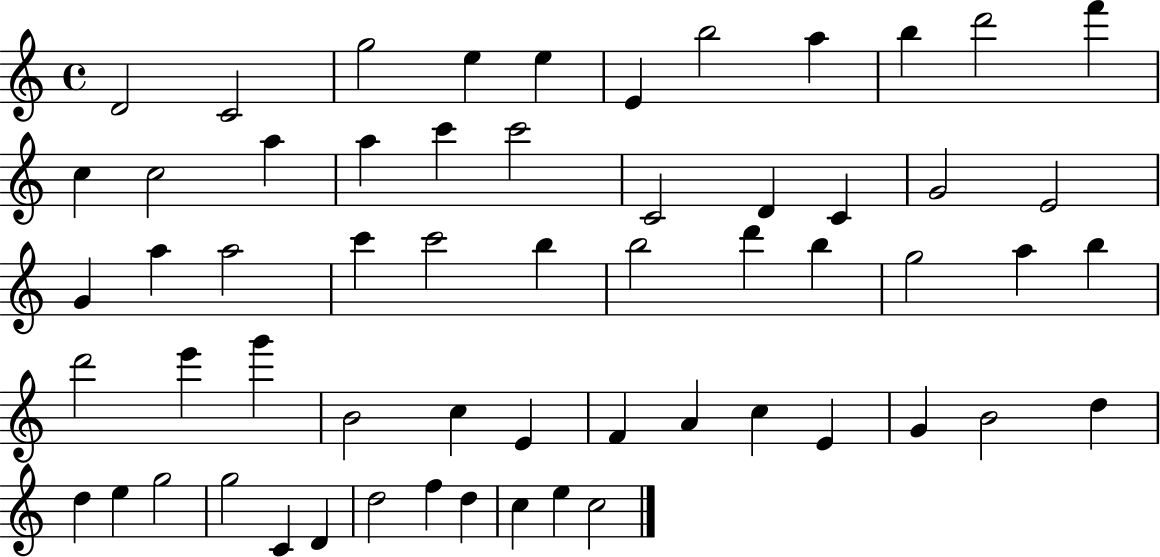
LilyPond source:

{
  \clef treble
  \time 4/4
  \defaultTimeSignature
  \key c \major
  d'2 c'2 | g''2 e''4 e''4 | e'4 b''2 a''4 | b''4 d'''2 f'''4 | \break c''4 c''2 a''4 | a''4 c'''4 c'''2 | c'2 d'4 c'4 | g'2 e'2 | \break g'4 a''4 a''2 | c'''4 c'''2 b''4 | b''2 d'''4 b''4 | g''2 a''4 b''4 | \break d'''2 e'''4 g'''4 | b'2 c''4 e'4 | f'4 a'4 c''4 e'4 | g'4 b'2 d''4 | \break d''4 e''4 g''2 | g''2 c'4 d'4 | d''2 f''4 d''4 | c''4 e''4 c''2 | \break \bar "|."
}